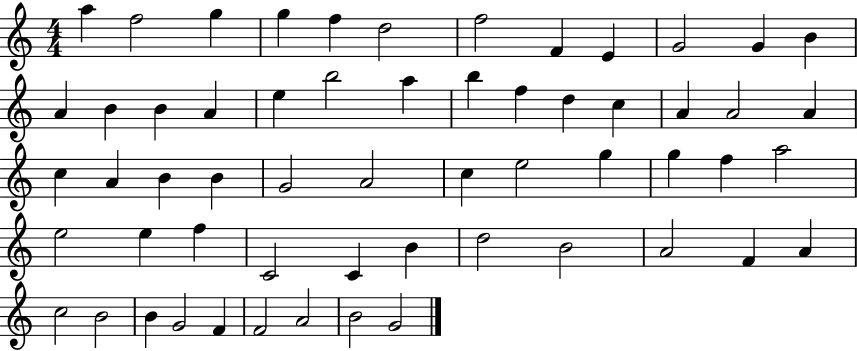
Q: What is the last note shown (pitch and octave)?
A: G4